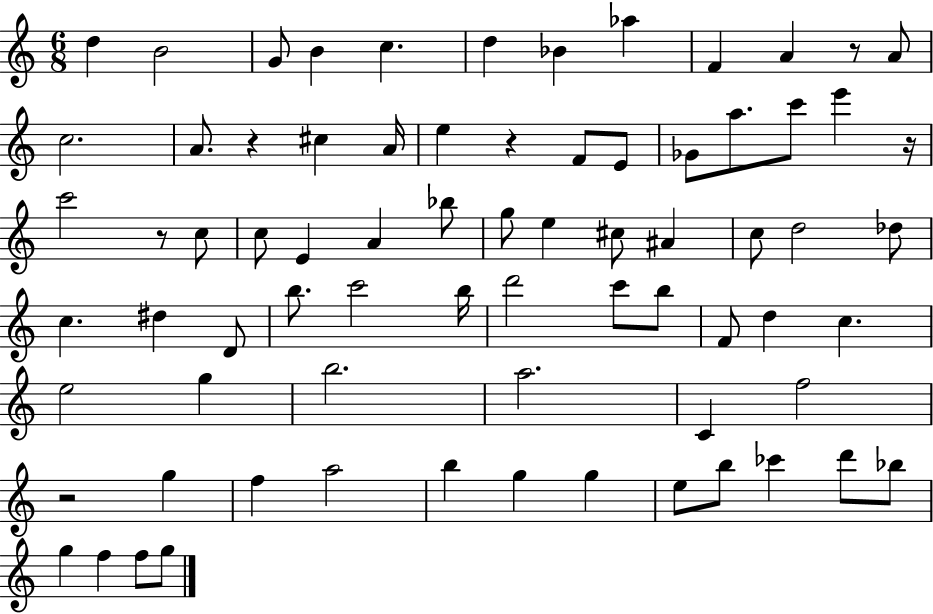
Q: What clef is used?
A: treble